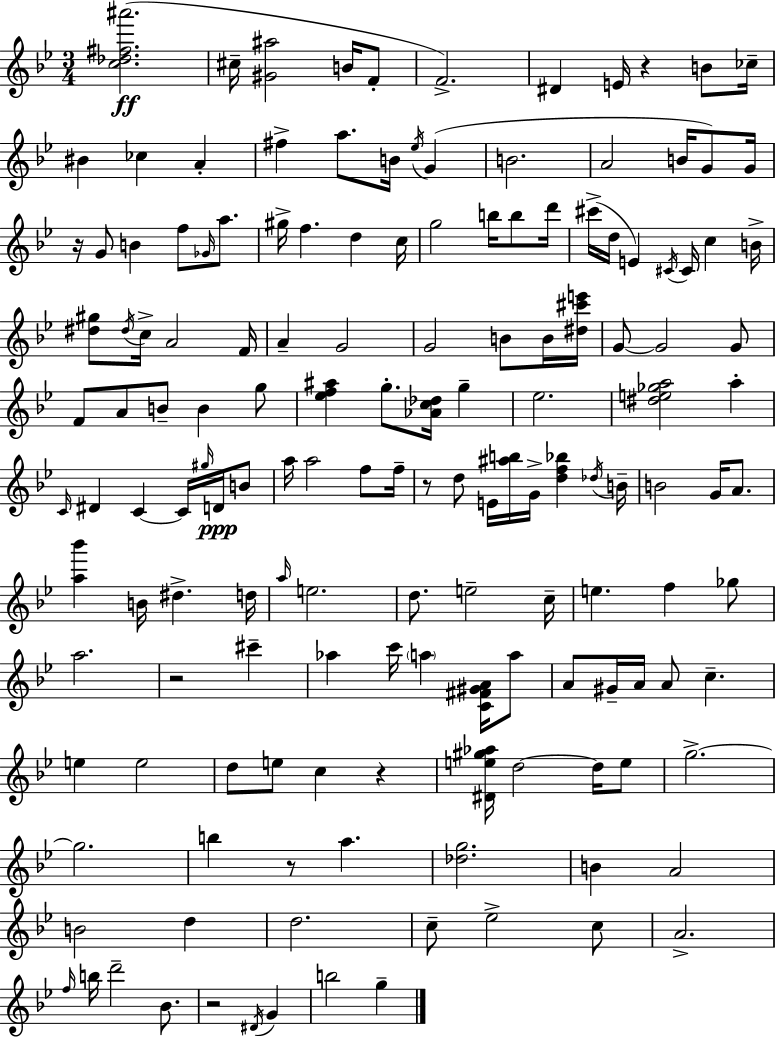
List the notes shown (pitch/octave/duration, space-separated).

[C5,Db5,F#5,A#6]/h. C#5/s [G#4,A#5]/h B4/s F4/e F4/h. D#4/q E4/s R/q B4/e Cb5/s B#4/q Cb5/q A4/q F#5/q A5/e. B4/s {Eb5/s} G4/q B4/h. A4/h B4/s G4/e G4/s R/s G4/e B4/q F5/e {Gb4/s} A5/e. G#5/s F5/q. D5/q C5/s G5/h B5/s B5/e D6/s C#6/s D5/s E4/q {C#4/s} C#4/s C5/q B4/s [D#5,G#5]/e {D#5/s} C5/s A4/h F4/s A4/q G4/h G4/h B4/e B4/s [D#5,C#6,E6]/s G4/e G4/h G4/e F4/e A4/e B4/e B4/q G5/e [Eb5,F5,A#5]/q G5/e. [Ab4,C5,Db5]/s G5/q Eb5/h. [D#5,E5,Gb5,A5]/h A5/q {C4/s} D#4/q C4/q C4/s {G#5/s} D4/s B4/e A5/s A5/h F5/e F5/s R/e D5/e E4/s [A#5,B5]/s G4/s [D5,F5,Bb5]/q {Db5/s} B4/s B4/h G4/s A4/e. [A5,Bb6]/q B4/s D#5/q. D5/s {A5/s} E5/h. D5/e. E5/h C5/s E5/q. F5/q Gb5/e A5/h. R/h C#6/q Ab5/q C6/s A5/q [C4,F#4,G#4,A4]/s A5/e A4/e G#4/s A4/s A4/e C5/q. E5/q E5/h D5/e E5/e C5/q R/q [D#4,E5,G#5,Ab5]/s D5/h D5/s E5/e G5/h. G5/h. B5/q R/e A5/q. [Db5,G5]/h. B4/q A4/h B4/h D5/q D5/h. C5/e Eb5/h C5/e A4/h. {F5/s} B5/s D6/h Bb4/e. R/h {D#4/s} G4/q B5/h G5/q